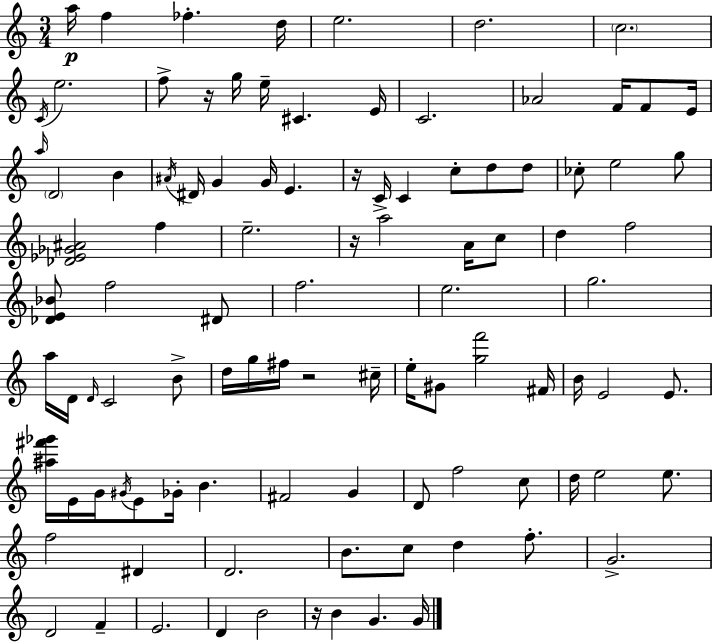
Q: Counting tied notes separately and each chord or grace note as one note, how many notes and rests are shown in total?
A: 101